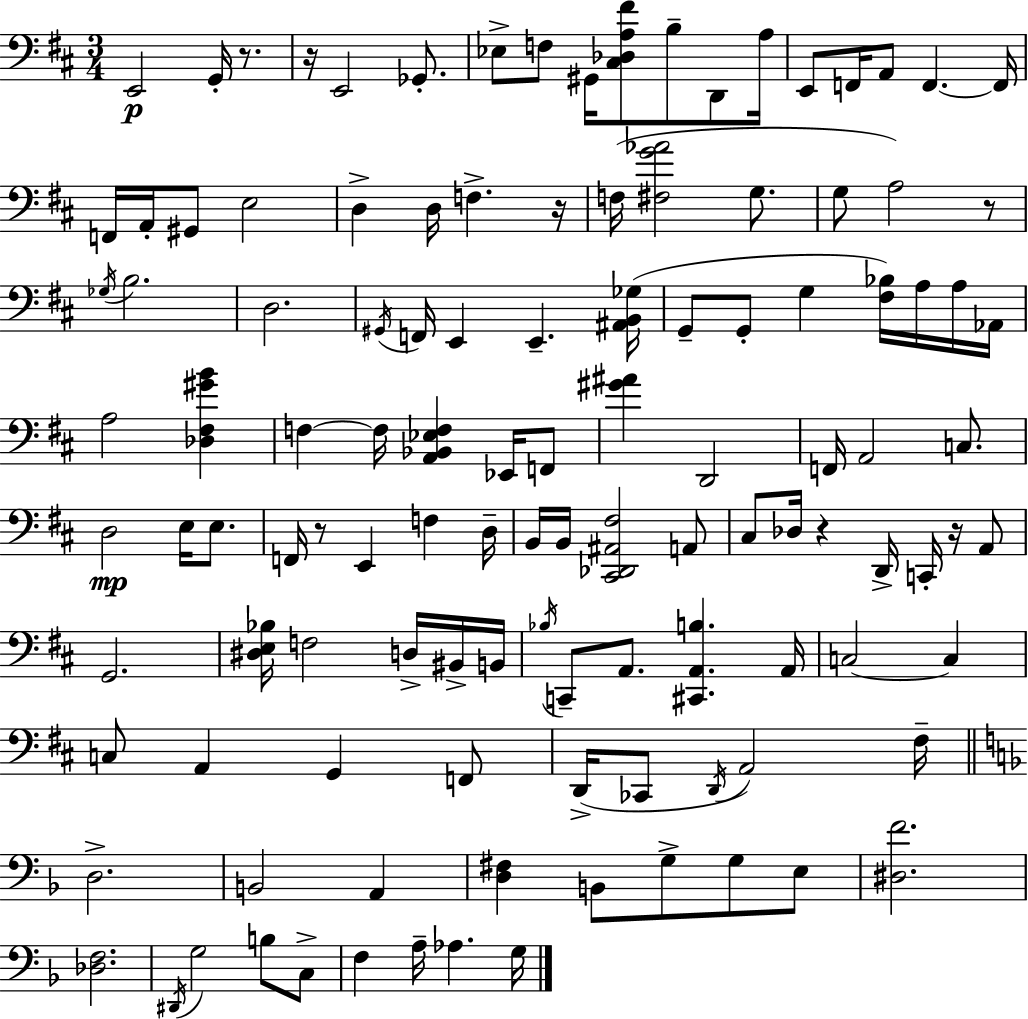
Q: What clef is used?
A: bass